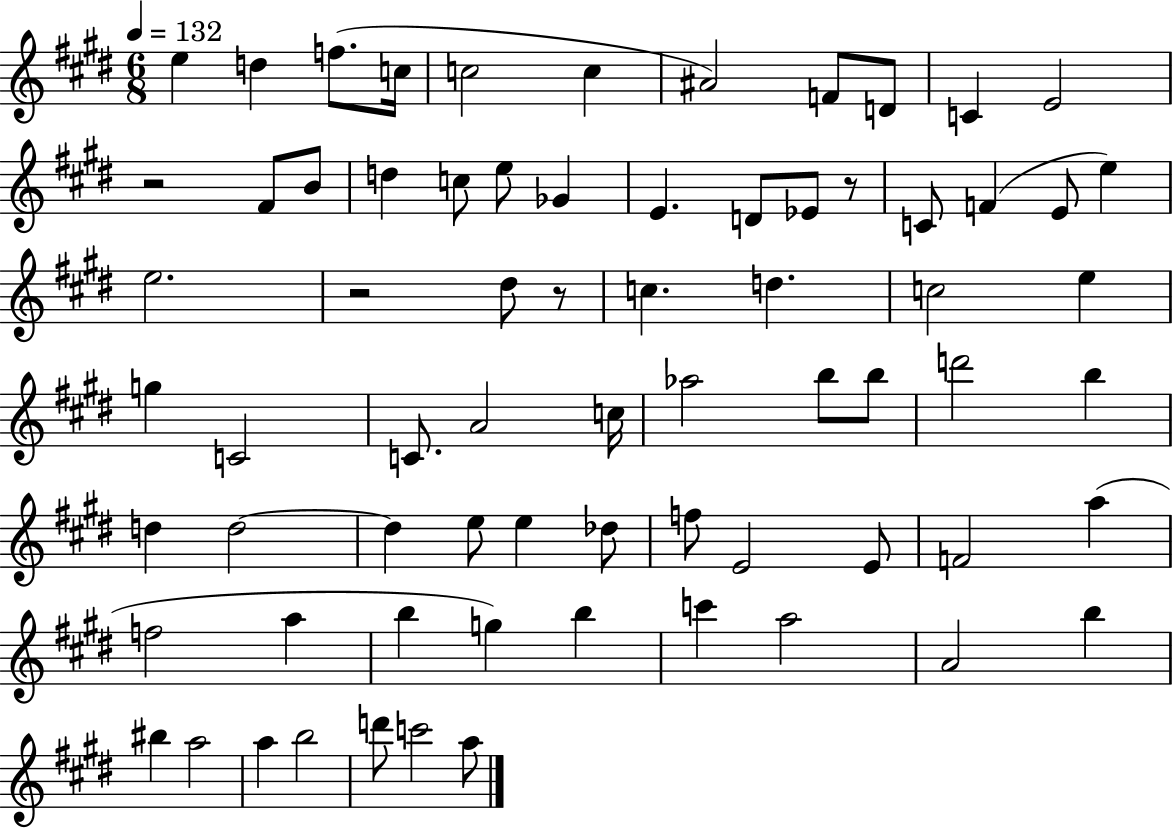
X:1
T:
M:6/8
L:1/8
Q:1/4=132
K:E
e2 =d2 (=f3/2 =c/2 | =c4 =c2 | ^A4) =F =D | =C2 E4 |
z4 F B | =d2 =c e _G2 | E3 =D _E z | =C (=F2 E e2) |
e6 | z4 d z | =c3 =d3 | =c4 e2 |
=g2 =C4 | =C3/2 A4 =c/2 | _a4 b b | =d'4 b2 |
=d2 =d4- | =d2 e e2 _d | =f E4 E | =F4 (a2 |
=f4 a2 | b2 =g2) b2 | =c'2 a4 | A4 b2 |
^b2 a4 | a2 b4 | =d' =c'4 a |]